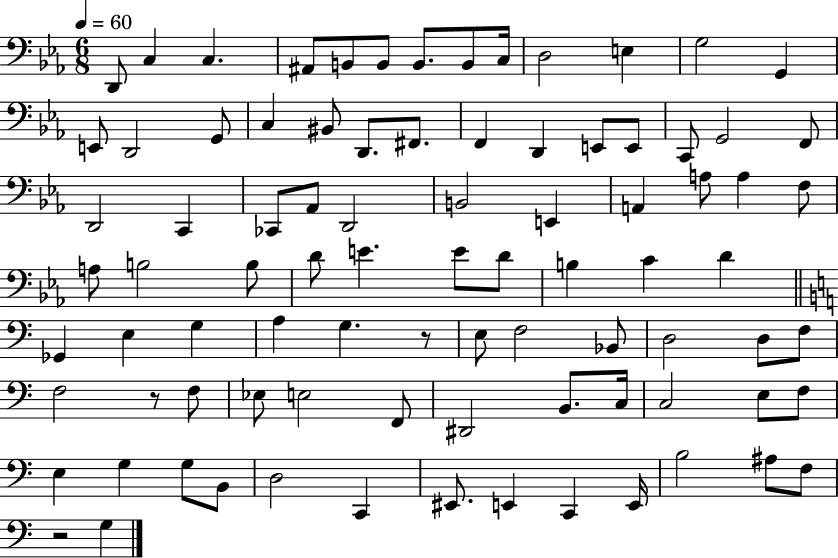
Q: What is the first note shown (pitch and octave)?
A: D2